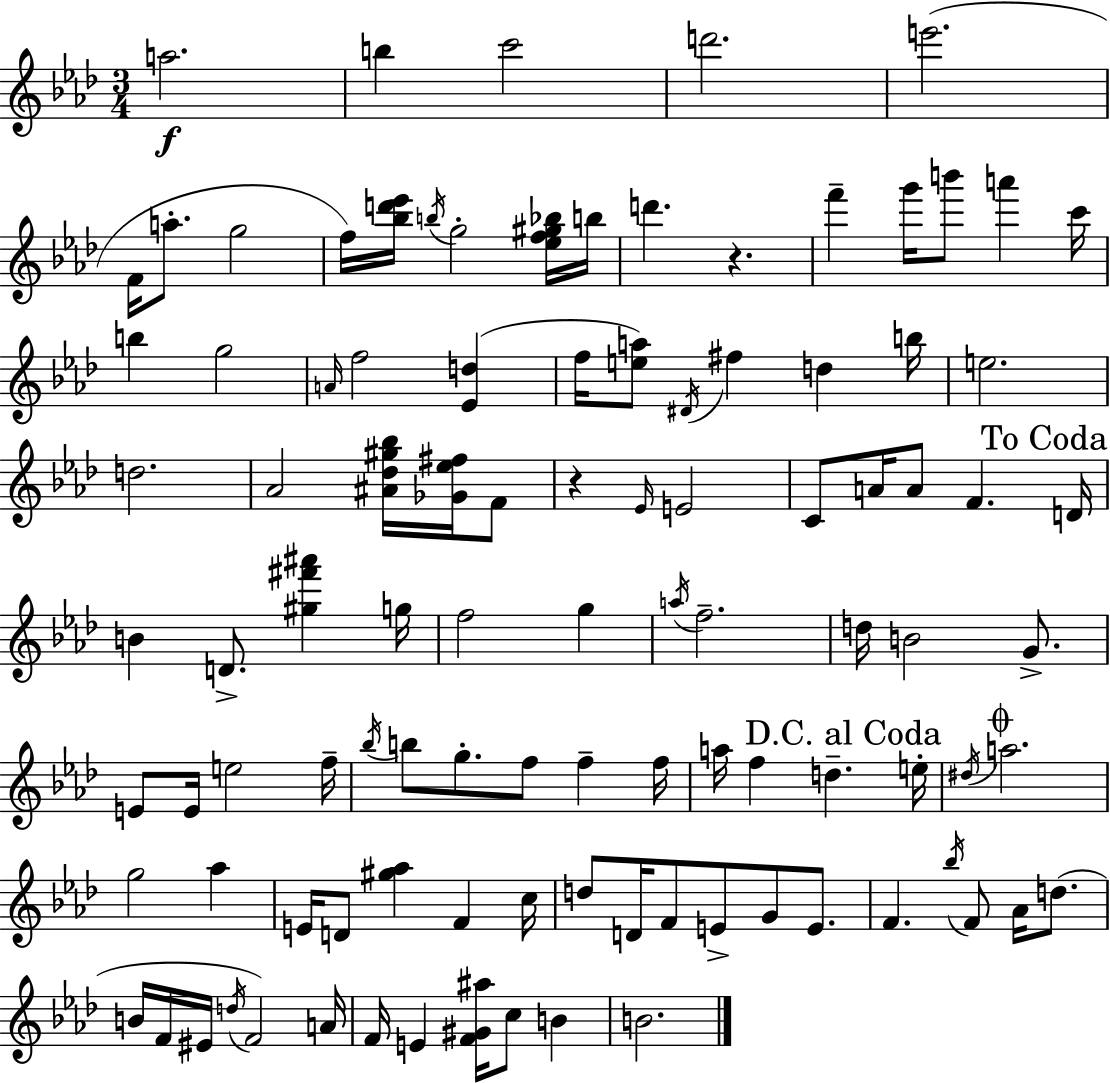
A5/h. B5/q C6/h D6/h. E6/h. F4/s A5/e. G5/h F5/s [Bb5,D6,Eb6]/s {B5/s} G5/h [Eb5,F5,G#5,Bb5]/s B5/s D6/q. R/q. F6/q G6/s B6/e A6/q C6/s B5/q G5/h {A4/s} F5/h [Eb4,D5]/q F5/s [E5,A5]/e {D#4/s} F#5/q D5/q B5/s E5/h. D5/h. Ab4/h [A#4,Db5,G#5,Bb5]/s [Gb4,Eb5,F#5]/s F4/e R/q {Eb4/s} E4/h C4/e A4/s A4/e F4/q. D4/s B4/q D4/e. [G#5,F#6,A#6]/q G5/s F5/h G5/q {A5/s} F5/h. D5/s B4/h G4/e. E4/e E4/s E5/h F5/s {Bb5/s} B5/e G5/e. F5/e F5/q F5/s A5/s F5/q D5/q. E5/s {D#5/s} A5/h. G5/h Ab5/q E4/s D4/e [G#5,Ab5]/q F4/q C5/s D5/e D4/s F4/e E4/e G4/e E4/e. F4/q. {Bb5/s} F4/e Ab4/s D5/e. B4/s F4/s E#4/s {D5/s} F4/h A4/s F4/s E4/q [F4,G#4,A#5]/s C5/e B4/q B4/h.